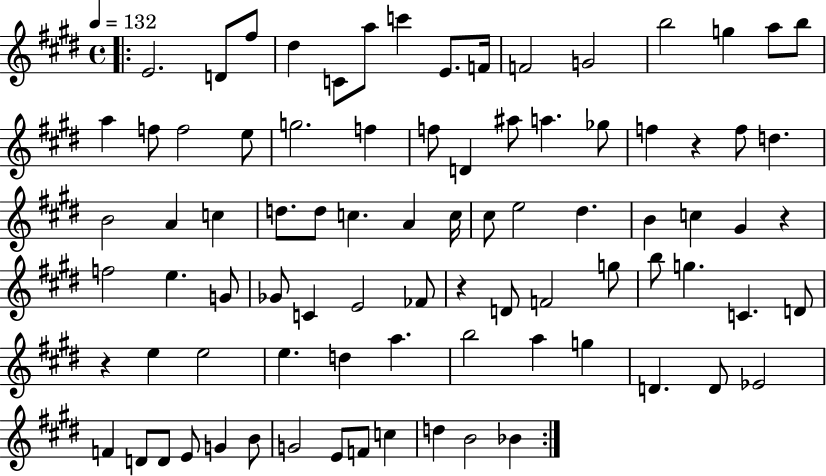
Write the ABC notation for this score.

X:1
T:
M:C
L:1/8
Q:1/4=132
K:E
|: E6 =D f | d2 =C a =c'2 E3/2 =F/2 | =F4 =G4 | b4 =g2 a b |
a2 =f =f4 e | =g6 =f2 | =f =D2 ^a =a3 _g | =f2 z2 =f =d3 |
B4 A2 =c2 | =d3/2 =d =c3 A2 =c/2 | c e4 d3 | B2 =c2 G2 z2 |
=f4 e3 =G | _G =C2 E4 _F | z2 =D =F4 =g | b =g3 =C3 =D |
z2 e2 e4 | e3 =d2 a3 | b4 a2 =g2 | =D3 =D _E4 |
=F2 =D =D E =G2 B | =G4 E =F =c2 | =d2 B4 _B2 :|